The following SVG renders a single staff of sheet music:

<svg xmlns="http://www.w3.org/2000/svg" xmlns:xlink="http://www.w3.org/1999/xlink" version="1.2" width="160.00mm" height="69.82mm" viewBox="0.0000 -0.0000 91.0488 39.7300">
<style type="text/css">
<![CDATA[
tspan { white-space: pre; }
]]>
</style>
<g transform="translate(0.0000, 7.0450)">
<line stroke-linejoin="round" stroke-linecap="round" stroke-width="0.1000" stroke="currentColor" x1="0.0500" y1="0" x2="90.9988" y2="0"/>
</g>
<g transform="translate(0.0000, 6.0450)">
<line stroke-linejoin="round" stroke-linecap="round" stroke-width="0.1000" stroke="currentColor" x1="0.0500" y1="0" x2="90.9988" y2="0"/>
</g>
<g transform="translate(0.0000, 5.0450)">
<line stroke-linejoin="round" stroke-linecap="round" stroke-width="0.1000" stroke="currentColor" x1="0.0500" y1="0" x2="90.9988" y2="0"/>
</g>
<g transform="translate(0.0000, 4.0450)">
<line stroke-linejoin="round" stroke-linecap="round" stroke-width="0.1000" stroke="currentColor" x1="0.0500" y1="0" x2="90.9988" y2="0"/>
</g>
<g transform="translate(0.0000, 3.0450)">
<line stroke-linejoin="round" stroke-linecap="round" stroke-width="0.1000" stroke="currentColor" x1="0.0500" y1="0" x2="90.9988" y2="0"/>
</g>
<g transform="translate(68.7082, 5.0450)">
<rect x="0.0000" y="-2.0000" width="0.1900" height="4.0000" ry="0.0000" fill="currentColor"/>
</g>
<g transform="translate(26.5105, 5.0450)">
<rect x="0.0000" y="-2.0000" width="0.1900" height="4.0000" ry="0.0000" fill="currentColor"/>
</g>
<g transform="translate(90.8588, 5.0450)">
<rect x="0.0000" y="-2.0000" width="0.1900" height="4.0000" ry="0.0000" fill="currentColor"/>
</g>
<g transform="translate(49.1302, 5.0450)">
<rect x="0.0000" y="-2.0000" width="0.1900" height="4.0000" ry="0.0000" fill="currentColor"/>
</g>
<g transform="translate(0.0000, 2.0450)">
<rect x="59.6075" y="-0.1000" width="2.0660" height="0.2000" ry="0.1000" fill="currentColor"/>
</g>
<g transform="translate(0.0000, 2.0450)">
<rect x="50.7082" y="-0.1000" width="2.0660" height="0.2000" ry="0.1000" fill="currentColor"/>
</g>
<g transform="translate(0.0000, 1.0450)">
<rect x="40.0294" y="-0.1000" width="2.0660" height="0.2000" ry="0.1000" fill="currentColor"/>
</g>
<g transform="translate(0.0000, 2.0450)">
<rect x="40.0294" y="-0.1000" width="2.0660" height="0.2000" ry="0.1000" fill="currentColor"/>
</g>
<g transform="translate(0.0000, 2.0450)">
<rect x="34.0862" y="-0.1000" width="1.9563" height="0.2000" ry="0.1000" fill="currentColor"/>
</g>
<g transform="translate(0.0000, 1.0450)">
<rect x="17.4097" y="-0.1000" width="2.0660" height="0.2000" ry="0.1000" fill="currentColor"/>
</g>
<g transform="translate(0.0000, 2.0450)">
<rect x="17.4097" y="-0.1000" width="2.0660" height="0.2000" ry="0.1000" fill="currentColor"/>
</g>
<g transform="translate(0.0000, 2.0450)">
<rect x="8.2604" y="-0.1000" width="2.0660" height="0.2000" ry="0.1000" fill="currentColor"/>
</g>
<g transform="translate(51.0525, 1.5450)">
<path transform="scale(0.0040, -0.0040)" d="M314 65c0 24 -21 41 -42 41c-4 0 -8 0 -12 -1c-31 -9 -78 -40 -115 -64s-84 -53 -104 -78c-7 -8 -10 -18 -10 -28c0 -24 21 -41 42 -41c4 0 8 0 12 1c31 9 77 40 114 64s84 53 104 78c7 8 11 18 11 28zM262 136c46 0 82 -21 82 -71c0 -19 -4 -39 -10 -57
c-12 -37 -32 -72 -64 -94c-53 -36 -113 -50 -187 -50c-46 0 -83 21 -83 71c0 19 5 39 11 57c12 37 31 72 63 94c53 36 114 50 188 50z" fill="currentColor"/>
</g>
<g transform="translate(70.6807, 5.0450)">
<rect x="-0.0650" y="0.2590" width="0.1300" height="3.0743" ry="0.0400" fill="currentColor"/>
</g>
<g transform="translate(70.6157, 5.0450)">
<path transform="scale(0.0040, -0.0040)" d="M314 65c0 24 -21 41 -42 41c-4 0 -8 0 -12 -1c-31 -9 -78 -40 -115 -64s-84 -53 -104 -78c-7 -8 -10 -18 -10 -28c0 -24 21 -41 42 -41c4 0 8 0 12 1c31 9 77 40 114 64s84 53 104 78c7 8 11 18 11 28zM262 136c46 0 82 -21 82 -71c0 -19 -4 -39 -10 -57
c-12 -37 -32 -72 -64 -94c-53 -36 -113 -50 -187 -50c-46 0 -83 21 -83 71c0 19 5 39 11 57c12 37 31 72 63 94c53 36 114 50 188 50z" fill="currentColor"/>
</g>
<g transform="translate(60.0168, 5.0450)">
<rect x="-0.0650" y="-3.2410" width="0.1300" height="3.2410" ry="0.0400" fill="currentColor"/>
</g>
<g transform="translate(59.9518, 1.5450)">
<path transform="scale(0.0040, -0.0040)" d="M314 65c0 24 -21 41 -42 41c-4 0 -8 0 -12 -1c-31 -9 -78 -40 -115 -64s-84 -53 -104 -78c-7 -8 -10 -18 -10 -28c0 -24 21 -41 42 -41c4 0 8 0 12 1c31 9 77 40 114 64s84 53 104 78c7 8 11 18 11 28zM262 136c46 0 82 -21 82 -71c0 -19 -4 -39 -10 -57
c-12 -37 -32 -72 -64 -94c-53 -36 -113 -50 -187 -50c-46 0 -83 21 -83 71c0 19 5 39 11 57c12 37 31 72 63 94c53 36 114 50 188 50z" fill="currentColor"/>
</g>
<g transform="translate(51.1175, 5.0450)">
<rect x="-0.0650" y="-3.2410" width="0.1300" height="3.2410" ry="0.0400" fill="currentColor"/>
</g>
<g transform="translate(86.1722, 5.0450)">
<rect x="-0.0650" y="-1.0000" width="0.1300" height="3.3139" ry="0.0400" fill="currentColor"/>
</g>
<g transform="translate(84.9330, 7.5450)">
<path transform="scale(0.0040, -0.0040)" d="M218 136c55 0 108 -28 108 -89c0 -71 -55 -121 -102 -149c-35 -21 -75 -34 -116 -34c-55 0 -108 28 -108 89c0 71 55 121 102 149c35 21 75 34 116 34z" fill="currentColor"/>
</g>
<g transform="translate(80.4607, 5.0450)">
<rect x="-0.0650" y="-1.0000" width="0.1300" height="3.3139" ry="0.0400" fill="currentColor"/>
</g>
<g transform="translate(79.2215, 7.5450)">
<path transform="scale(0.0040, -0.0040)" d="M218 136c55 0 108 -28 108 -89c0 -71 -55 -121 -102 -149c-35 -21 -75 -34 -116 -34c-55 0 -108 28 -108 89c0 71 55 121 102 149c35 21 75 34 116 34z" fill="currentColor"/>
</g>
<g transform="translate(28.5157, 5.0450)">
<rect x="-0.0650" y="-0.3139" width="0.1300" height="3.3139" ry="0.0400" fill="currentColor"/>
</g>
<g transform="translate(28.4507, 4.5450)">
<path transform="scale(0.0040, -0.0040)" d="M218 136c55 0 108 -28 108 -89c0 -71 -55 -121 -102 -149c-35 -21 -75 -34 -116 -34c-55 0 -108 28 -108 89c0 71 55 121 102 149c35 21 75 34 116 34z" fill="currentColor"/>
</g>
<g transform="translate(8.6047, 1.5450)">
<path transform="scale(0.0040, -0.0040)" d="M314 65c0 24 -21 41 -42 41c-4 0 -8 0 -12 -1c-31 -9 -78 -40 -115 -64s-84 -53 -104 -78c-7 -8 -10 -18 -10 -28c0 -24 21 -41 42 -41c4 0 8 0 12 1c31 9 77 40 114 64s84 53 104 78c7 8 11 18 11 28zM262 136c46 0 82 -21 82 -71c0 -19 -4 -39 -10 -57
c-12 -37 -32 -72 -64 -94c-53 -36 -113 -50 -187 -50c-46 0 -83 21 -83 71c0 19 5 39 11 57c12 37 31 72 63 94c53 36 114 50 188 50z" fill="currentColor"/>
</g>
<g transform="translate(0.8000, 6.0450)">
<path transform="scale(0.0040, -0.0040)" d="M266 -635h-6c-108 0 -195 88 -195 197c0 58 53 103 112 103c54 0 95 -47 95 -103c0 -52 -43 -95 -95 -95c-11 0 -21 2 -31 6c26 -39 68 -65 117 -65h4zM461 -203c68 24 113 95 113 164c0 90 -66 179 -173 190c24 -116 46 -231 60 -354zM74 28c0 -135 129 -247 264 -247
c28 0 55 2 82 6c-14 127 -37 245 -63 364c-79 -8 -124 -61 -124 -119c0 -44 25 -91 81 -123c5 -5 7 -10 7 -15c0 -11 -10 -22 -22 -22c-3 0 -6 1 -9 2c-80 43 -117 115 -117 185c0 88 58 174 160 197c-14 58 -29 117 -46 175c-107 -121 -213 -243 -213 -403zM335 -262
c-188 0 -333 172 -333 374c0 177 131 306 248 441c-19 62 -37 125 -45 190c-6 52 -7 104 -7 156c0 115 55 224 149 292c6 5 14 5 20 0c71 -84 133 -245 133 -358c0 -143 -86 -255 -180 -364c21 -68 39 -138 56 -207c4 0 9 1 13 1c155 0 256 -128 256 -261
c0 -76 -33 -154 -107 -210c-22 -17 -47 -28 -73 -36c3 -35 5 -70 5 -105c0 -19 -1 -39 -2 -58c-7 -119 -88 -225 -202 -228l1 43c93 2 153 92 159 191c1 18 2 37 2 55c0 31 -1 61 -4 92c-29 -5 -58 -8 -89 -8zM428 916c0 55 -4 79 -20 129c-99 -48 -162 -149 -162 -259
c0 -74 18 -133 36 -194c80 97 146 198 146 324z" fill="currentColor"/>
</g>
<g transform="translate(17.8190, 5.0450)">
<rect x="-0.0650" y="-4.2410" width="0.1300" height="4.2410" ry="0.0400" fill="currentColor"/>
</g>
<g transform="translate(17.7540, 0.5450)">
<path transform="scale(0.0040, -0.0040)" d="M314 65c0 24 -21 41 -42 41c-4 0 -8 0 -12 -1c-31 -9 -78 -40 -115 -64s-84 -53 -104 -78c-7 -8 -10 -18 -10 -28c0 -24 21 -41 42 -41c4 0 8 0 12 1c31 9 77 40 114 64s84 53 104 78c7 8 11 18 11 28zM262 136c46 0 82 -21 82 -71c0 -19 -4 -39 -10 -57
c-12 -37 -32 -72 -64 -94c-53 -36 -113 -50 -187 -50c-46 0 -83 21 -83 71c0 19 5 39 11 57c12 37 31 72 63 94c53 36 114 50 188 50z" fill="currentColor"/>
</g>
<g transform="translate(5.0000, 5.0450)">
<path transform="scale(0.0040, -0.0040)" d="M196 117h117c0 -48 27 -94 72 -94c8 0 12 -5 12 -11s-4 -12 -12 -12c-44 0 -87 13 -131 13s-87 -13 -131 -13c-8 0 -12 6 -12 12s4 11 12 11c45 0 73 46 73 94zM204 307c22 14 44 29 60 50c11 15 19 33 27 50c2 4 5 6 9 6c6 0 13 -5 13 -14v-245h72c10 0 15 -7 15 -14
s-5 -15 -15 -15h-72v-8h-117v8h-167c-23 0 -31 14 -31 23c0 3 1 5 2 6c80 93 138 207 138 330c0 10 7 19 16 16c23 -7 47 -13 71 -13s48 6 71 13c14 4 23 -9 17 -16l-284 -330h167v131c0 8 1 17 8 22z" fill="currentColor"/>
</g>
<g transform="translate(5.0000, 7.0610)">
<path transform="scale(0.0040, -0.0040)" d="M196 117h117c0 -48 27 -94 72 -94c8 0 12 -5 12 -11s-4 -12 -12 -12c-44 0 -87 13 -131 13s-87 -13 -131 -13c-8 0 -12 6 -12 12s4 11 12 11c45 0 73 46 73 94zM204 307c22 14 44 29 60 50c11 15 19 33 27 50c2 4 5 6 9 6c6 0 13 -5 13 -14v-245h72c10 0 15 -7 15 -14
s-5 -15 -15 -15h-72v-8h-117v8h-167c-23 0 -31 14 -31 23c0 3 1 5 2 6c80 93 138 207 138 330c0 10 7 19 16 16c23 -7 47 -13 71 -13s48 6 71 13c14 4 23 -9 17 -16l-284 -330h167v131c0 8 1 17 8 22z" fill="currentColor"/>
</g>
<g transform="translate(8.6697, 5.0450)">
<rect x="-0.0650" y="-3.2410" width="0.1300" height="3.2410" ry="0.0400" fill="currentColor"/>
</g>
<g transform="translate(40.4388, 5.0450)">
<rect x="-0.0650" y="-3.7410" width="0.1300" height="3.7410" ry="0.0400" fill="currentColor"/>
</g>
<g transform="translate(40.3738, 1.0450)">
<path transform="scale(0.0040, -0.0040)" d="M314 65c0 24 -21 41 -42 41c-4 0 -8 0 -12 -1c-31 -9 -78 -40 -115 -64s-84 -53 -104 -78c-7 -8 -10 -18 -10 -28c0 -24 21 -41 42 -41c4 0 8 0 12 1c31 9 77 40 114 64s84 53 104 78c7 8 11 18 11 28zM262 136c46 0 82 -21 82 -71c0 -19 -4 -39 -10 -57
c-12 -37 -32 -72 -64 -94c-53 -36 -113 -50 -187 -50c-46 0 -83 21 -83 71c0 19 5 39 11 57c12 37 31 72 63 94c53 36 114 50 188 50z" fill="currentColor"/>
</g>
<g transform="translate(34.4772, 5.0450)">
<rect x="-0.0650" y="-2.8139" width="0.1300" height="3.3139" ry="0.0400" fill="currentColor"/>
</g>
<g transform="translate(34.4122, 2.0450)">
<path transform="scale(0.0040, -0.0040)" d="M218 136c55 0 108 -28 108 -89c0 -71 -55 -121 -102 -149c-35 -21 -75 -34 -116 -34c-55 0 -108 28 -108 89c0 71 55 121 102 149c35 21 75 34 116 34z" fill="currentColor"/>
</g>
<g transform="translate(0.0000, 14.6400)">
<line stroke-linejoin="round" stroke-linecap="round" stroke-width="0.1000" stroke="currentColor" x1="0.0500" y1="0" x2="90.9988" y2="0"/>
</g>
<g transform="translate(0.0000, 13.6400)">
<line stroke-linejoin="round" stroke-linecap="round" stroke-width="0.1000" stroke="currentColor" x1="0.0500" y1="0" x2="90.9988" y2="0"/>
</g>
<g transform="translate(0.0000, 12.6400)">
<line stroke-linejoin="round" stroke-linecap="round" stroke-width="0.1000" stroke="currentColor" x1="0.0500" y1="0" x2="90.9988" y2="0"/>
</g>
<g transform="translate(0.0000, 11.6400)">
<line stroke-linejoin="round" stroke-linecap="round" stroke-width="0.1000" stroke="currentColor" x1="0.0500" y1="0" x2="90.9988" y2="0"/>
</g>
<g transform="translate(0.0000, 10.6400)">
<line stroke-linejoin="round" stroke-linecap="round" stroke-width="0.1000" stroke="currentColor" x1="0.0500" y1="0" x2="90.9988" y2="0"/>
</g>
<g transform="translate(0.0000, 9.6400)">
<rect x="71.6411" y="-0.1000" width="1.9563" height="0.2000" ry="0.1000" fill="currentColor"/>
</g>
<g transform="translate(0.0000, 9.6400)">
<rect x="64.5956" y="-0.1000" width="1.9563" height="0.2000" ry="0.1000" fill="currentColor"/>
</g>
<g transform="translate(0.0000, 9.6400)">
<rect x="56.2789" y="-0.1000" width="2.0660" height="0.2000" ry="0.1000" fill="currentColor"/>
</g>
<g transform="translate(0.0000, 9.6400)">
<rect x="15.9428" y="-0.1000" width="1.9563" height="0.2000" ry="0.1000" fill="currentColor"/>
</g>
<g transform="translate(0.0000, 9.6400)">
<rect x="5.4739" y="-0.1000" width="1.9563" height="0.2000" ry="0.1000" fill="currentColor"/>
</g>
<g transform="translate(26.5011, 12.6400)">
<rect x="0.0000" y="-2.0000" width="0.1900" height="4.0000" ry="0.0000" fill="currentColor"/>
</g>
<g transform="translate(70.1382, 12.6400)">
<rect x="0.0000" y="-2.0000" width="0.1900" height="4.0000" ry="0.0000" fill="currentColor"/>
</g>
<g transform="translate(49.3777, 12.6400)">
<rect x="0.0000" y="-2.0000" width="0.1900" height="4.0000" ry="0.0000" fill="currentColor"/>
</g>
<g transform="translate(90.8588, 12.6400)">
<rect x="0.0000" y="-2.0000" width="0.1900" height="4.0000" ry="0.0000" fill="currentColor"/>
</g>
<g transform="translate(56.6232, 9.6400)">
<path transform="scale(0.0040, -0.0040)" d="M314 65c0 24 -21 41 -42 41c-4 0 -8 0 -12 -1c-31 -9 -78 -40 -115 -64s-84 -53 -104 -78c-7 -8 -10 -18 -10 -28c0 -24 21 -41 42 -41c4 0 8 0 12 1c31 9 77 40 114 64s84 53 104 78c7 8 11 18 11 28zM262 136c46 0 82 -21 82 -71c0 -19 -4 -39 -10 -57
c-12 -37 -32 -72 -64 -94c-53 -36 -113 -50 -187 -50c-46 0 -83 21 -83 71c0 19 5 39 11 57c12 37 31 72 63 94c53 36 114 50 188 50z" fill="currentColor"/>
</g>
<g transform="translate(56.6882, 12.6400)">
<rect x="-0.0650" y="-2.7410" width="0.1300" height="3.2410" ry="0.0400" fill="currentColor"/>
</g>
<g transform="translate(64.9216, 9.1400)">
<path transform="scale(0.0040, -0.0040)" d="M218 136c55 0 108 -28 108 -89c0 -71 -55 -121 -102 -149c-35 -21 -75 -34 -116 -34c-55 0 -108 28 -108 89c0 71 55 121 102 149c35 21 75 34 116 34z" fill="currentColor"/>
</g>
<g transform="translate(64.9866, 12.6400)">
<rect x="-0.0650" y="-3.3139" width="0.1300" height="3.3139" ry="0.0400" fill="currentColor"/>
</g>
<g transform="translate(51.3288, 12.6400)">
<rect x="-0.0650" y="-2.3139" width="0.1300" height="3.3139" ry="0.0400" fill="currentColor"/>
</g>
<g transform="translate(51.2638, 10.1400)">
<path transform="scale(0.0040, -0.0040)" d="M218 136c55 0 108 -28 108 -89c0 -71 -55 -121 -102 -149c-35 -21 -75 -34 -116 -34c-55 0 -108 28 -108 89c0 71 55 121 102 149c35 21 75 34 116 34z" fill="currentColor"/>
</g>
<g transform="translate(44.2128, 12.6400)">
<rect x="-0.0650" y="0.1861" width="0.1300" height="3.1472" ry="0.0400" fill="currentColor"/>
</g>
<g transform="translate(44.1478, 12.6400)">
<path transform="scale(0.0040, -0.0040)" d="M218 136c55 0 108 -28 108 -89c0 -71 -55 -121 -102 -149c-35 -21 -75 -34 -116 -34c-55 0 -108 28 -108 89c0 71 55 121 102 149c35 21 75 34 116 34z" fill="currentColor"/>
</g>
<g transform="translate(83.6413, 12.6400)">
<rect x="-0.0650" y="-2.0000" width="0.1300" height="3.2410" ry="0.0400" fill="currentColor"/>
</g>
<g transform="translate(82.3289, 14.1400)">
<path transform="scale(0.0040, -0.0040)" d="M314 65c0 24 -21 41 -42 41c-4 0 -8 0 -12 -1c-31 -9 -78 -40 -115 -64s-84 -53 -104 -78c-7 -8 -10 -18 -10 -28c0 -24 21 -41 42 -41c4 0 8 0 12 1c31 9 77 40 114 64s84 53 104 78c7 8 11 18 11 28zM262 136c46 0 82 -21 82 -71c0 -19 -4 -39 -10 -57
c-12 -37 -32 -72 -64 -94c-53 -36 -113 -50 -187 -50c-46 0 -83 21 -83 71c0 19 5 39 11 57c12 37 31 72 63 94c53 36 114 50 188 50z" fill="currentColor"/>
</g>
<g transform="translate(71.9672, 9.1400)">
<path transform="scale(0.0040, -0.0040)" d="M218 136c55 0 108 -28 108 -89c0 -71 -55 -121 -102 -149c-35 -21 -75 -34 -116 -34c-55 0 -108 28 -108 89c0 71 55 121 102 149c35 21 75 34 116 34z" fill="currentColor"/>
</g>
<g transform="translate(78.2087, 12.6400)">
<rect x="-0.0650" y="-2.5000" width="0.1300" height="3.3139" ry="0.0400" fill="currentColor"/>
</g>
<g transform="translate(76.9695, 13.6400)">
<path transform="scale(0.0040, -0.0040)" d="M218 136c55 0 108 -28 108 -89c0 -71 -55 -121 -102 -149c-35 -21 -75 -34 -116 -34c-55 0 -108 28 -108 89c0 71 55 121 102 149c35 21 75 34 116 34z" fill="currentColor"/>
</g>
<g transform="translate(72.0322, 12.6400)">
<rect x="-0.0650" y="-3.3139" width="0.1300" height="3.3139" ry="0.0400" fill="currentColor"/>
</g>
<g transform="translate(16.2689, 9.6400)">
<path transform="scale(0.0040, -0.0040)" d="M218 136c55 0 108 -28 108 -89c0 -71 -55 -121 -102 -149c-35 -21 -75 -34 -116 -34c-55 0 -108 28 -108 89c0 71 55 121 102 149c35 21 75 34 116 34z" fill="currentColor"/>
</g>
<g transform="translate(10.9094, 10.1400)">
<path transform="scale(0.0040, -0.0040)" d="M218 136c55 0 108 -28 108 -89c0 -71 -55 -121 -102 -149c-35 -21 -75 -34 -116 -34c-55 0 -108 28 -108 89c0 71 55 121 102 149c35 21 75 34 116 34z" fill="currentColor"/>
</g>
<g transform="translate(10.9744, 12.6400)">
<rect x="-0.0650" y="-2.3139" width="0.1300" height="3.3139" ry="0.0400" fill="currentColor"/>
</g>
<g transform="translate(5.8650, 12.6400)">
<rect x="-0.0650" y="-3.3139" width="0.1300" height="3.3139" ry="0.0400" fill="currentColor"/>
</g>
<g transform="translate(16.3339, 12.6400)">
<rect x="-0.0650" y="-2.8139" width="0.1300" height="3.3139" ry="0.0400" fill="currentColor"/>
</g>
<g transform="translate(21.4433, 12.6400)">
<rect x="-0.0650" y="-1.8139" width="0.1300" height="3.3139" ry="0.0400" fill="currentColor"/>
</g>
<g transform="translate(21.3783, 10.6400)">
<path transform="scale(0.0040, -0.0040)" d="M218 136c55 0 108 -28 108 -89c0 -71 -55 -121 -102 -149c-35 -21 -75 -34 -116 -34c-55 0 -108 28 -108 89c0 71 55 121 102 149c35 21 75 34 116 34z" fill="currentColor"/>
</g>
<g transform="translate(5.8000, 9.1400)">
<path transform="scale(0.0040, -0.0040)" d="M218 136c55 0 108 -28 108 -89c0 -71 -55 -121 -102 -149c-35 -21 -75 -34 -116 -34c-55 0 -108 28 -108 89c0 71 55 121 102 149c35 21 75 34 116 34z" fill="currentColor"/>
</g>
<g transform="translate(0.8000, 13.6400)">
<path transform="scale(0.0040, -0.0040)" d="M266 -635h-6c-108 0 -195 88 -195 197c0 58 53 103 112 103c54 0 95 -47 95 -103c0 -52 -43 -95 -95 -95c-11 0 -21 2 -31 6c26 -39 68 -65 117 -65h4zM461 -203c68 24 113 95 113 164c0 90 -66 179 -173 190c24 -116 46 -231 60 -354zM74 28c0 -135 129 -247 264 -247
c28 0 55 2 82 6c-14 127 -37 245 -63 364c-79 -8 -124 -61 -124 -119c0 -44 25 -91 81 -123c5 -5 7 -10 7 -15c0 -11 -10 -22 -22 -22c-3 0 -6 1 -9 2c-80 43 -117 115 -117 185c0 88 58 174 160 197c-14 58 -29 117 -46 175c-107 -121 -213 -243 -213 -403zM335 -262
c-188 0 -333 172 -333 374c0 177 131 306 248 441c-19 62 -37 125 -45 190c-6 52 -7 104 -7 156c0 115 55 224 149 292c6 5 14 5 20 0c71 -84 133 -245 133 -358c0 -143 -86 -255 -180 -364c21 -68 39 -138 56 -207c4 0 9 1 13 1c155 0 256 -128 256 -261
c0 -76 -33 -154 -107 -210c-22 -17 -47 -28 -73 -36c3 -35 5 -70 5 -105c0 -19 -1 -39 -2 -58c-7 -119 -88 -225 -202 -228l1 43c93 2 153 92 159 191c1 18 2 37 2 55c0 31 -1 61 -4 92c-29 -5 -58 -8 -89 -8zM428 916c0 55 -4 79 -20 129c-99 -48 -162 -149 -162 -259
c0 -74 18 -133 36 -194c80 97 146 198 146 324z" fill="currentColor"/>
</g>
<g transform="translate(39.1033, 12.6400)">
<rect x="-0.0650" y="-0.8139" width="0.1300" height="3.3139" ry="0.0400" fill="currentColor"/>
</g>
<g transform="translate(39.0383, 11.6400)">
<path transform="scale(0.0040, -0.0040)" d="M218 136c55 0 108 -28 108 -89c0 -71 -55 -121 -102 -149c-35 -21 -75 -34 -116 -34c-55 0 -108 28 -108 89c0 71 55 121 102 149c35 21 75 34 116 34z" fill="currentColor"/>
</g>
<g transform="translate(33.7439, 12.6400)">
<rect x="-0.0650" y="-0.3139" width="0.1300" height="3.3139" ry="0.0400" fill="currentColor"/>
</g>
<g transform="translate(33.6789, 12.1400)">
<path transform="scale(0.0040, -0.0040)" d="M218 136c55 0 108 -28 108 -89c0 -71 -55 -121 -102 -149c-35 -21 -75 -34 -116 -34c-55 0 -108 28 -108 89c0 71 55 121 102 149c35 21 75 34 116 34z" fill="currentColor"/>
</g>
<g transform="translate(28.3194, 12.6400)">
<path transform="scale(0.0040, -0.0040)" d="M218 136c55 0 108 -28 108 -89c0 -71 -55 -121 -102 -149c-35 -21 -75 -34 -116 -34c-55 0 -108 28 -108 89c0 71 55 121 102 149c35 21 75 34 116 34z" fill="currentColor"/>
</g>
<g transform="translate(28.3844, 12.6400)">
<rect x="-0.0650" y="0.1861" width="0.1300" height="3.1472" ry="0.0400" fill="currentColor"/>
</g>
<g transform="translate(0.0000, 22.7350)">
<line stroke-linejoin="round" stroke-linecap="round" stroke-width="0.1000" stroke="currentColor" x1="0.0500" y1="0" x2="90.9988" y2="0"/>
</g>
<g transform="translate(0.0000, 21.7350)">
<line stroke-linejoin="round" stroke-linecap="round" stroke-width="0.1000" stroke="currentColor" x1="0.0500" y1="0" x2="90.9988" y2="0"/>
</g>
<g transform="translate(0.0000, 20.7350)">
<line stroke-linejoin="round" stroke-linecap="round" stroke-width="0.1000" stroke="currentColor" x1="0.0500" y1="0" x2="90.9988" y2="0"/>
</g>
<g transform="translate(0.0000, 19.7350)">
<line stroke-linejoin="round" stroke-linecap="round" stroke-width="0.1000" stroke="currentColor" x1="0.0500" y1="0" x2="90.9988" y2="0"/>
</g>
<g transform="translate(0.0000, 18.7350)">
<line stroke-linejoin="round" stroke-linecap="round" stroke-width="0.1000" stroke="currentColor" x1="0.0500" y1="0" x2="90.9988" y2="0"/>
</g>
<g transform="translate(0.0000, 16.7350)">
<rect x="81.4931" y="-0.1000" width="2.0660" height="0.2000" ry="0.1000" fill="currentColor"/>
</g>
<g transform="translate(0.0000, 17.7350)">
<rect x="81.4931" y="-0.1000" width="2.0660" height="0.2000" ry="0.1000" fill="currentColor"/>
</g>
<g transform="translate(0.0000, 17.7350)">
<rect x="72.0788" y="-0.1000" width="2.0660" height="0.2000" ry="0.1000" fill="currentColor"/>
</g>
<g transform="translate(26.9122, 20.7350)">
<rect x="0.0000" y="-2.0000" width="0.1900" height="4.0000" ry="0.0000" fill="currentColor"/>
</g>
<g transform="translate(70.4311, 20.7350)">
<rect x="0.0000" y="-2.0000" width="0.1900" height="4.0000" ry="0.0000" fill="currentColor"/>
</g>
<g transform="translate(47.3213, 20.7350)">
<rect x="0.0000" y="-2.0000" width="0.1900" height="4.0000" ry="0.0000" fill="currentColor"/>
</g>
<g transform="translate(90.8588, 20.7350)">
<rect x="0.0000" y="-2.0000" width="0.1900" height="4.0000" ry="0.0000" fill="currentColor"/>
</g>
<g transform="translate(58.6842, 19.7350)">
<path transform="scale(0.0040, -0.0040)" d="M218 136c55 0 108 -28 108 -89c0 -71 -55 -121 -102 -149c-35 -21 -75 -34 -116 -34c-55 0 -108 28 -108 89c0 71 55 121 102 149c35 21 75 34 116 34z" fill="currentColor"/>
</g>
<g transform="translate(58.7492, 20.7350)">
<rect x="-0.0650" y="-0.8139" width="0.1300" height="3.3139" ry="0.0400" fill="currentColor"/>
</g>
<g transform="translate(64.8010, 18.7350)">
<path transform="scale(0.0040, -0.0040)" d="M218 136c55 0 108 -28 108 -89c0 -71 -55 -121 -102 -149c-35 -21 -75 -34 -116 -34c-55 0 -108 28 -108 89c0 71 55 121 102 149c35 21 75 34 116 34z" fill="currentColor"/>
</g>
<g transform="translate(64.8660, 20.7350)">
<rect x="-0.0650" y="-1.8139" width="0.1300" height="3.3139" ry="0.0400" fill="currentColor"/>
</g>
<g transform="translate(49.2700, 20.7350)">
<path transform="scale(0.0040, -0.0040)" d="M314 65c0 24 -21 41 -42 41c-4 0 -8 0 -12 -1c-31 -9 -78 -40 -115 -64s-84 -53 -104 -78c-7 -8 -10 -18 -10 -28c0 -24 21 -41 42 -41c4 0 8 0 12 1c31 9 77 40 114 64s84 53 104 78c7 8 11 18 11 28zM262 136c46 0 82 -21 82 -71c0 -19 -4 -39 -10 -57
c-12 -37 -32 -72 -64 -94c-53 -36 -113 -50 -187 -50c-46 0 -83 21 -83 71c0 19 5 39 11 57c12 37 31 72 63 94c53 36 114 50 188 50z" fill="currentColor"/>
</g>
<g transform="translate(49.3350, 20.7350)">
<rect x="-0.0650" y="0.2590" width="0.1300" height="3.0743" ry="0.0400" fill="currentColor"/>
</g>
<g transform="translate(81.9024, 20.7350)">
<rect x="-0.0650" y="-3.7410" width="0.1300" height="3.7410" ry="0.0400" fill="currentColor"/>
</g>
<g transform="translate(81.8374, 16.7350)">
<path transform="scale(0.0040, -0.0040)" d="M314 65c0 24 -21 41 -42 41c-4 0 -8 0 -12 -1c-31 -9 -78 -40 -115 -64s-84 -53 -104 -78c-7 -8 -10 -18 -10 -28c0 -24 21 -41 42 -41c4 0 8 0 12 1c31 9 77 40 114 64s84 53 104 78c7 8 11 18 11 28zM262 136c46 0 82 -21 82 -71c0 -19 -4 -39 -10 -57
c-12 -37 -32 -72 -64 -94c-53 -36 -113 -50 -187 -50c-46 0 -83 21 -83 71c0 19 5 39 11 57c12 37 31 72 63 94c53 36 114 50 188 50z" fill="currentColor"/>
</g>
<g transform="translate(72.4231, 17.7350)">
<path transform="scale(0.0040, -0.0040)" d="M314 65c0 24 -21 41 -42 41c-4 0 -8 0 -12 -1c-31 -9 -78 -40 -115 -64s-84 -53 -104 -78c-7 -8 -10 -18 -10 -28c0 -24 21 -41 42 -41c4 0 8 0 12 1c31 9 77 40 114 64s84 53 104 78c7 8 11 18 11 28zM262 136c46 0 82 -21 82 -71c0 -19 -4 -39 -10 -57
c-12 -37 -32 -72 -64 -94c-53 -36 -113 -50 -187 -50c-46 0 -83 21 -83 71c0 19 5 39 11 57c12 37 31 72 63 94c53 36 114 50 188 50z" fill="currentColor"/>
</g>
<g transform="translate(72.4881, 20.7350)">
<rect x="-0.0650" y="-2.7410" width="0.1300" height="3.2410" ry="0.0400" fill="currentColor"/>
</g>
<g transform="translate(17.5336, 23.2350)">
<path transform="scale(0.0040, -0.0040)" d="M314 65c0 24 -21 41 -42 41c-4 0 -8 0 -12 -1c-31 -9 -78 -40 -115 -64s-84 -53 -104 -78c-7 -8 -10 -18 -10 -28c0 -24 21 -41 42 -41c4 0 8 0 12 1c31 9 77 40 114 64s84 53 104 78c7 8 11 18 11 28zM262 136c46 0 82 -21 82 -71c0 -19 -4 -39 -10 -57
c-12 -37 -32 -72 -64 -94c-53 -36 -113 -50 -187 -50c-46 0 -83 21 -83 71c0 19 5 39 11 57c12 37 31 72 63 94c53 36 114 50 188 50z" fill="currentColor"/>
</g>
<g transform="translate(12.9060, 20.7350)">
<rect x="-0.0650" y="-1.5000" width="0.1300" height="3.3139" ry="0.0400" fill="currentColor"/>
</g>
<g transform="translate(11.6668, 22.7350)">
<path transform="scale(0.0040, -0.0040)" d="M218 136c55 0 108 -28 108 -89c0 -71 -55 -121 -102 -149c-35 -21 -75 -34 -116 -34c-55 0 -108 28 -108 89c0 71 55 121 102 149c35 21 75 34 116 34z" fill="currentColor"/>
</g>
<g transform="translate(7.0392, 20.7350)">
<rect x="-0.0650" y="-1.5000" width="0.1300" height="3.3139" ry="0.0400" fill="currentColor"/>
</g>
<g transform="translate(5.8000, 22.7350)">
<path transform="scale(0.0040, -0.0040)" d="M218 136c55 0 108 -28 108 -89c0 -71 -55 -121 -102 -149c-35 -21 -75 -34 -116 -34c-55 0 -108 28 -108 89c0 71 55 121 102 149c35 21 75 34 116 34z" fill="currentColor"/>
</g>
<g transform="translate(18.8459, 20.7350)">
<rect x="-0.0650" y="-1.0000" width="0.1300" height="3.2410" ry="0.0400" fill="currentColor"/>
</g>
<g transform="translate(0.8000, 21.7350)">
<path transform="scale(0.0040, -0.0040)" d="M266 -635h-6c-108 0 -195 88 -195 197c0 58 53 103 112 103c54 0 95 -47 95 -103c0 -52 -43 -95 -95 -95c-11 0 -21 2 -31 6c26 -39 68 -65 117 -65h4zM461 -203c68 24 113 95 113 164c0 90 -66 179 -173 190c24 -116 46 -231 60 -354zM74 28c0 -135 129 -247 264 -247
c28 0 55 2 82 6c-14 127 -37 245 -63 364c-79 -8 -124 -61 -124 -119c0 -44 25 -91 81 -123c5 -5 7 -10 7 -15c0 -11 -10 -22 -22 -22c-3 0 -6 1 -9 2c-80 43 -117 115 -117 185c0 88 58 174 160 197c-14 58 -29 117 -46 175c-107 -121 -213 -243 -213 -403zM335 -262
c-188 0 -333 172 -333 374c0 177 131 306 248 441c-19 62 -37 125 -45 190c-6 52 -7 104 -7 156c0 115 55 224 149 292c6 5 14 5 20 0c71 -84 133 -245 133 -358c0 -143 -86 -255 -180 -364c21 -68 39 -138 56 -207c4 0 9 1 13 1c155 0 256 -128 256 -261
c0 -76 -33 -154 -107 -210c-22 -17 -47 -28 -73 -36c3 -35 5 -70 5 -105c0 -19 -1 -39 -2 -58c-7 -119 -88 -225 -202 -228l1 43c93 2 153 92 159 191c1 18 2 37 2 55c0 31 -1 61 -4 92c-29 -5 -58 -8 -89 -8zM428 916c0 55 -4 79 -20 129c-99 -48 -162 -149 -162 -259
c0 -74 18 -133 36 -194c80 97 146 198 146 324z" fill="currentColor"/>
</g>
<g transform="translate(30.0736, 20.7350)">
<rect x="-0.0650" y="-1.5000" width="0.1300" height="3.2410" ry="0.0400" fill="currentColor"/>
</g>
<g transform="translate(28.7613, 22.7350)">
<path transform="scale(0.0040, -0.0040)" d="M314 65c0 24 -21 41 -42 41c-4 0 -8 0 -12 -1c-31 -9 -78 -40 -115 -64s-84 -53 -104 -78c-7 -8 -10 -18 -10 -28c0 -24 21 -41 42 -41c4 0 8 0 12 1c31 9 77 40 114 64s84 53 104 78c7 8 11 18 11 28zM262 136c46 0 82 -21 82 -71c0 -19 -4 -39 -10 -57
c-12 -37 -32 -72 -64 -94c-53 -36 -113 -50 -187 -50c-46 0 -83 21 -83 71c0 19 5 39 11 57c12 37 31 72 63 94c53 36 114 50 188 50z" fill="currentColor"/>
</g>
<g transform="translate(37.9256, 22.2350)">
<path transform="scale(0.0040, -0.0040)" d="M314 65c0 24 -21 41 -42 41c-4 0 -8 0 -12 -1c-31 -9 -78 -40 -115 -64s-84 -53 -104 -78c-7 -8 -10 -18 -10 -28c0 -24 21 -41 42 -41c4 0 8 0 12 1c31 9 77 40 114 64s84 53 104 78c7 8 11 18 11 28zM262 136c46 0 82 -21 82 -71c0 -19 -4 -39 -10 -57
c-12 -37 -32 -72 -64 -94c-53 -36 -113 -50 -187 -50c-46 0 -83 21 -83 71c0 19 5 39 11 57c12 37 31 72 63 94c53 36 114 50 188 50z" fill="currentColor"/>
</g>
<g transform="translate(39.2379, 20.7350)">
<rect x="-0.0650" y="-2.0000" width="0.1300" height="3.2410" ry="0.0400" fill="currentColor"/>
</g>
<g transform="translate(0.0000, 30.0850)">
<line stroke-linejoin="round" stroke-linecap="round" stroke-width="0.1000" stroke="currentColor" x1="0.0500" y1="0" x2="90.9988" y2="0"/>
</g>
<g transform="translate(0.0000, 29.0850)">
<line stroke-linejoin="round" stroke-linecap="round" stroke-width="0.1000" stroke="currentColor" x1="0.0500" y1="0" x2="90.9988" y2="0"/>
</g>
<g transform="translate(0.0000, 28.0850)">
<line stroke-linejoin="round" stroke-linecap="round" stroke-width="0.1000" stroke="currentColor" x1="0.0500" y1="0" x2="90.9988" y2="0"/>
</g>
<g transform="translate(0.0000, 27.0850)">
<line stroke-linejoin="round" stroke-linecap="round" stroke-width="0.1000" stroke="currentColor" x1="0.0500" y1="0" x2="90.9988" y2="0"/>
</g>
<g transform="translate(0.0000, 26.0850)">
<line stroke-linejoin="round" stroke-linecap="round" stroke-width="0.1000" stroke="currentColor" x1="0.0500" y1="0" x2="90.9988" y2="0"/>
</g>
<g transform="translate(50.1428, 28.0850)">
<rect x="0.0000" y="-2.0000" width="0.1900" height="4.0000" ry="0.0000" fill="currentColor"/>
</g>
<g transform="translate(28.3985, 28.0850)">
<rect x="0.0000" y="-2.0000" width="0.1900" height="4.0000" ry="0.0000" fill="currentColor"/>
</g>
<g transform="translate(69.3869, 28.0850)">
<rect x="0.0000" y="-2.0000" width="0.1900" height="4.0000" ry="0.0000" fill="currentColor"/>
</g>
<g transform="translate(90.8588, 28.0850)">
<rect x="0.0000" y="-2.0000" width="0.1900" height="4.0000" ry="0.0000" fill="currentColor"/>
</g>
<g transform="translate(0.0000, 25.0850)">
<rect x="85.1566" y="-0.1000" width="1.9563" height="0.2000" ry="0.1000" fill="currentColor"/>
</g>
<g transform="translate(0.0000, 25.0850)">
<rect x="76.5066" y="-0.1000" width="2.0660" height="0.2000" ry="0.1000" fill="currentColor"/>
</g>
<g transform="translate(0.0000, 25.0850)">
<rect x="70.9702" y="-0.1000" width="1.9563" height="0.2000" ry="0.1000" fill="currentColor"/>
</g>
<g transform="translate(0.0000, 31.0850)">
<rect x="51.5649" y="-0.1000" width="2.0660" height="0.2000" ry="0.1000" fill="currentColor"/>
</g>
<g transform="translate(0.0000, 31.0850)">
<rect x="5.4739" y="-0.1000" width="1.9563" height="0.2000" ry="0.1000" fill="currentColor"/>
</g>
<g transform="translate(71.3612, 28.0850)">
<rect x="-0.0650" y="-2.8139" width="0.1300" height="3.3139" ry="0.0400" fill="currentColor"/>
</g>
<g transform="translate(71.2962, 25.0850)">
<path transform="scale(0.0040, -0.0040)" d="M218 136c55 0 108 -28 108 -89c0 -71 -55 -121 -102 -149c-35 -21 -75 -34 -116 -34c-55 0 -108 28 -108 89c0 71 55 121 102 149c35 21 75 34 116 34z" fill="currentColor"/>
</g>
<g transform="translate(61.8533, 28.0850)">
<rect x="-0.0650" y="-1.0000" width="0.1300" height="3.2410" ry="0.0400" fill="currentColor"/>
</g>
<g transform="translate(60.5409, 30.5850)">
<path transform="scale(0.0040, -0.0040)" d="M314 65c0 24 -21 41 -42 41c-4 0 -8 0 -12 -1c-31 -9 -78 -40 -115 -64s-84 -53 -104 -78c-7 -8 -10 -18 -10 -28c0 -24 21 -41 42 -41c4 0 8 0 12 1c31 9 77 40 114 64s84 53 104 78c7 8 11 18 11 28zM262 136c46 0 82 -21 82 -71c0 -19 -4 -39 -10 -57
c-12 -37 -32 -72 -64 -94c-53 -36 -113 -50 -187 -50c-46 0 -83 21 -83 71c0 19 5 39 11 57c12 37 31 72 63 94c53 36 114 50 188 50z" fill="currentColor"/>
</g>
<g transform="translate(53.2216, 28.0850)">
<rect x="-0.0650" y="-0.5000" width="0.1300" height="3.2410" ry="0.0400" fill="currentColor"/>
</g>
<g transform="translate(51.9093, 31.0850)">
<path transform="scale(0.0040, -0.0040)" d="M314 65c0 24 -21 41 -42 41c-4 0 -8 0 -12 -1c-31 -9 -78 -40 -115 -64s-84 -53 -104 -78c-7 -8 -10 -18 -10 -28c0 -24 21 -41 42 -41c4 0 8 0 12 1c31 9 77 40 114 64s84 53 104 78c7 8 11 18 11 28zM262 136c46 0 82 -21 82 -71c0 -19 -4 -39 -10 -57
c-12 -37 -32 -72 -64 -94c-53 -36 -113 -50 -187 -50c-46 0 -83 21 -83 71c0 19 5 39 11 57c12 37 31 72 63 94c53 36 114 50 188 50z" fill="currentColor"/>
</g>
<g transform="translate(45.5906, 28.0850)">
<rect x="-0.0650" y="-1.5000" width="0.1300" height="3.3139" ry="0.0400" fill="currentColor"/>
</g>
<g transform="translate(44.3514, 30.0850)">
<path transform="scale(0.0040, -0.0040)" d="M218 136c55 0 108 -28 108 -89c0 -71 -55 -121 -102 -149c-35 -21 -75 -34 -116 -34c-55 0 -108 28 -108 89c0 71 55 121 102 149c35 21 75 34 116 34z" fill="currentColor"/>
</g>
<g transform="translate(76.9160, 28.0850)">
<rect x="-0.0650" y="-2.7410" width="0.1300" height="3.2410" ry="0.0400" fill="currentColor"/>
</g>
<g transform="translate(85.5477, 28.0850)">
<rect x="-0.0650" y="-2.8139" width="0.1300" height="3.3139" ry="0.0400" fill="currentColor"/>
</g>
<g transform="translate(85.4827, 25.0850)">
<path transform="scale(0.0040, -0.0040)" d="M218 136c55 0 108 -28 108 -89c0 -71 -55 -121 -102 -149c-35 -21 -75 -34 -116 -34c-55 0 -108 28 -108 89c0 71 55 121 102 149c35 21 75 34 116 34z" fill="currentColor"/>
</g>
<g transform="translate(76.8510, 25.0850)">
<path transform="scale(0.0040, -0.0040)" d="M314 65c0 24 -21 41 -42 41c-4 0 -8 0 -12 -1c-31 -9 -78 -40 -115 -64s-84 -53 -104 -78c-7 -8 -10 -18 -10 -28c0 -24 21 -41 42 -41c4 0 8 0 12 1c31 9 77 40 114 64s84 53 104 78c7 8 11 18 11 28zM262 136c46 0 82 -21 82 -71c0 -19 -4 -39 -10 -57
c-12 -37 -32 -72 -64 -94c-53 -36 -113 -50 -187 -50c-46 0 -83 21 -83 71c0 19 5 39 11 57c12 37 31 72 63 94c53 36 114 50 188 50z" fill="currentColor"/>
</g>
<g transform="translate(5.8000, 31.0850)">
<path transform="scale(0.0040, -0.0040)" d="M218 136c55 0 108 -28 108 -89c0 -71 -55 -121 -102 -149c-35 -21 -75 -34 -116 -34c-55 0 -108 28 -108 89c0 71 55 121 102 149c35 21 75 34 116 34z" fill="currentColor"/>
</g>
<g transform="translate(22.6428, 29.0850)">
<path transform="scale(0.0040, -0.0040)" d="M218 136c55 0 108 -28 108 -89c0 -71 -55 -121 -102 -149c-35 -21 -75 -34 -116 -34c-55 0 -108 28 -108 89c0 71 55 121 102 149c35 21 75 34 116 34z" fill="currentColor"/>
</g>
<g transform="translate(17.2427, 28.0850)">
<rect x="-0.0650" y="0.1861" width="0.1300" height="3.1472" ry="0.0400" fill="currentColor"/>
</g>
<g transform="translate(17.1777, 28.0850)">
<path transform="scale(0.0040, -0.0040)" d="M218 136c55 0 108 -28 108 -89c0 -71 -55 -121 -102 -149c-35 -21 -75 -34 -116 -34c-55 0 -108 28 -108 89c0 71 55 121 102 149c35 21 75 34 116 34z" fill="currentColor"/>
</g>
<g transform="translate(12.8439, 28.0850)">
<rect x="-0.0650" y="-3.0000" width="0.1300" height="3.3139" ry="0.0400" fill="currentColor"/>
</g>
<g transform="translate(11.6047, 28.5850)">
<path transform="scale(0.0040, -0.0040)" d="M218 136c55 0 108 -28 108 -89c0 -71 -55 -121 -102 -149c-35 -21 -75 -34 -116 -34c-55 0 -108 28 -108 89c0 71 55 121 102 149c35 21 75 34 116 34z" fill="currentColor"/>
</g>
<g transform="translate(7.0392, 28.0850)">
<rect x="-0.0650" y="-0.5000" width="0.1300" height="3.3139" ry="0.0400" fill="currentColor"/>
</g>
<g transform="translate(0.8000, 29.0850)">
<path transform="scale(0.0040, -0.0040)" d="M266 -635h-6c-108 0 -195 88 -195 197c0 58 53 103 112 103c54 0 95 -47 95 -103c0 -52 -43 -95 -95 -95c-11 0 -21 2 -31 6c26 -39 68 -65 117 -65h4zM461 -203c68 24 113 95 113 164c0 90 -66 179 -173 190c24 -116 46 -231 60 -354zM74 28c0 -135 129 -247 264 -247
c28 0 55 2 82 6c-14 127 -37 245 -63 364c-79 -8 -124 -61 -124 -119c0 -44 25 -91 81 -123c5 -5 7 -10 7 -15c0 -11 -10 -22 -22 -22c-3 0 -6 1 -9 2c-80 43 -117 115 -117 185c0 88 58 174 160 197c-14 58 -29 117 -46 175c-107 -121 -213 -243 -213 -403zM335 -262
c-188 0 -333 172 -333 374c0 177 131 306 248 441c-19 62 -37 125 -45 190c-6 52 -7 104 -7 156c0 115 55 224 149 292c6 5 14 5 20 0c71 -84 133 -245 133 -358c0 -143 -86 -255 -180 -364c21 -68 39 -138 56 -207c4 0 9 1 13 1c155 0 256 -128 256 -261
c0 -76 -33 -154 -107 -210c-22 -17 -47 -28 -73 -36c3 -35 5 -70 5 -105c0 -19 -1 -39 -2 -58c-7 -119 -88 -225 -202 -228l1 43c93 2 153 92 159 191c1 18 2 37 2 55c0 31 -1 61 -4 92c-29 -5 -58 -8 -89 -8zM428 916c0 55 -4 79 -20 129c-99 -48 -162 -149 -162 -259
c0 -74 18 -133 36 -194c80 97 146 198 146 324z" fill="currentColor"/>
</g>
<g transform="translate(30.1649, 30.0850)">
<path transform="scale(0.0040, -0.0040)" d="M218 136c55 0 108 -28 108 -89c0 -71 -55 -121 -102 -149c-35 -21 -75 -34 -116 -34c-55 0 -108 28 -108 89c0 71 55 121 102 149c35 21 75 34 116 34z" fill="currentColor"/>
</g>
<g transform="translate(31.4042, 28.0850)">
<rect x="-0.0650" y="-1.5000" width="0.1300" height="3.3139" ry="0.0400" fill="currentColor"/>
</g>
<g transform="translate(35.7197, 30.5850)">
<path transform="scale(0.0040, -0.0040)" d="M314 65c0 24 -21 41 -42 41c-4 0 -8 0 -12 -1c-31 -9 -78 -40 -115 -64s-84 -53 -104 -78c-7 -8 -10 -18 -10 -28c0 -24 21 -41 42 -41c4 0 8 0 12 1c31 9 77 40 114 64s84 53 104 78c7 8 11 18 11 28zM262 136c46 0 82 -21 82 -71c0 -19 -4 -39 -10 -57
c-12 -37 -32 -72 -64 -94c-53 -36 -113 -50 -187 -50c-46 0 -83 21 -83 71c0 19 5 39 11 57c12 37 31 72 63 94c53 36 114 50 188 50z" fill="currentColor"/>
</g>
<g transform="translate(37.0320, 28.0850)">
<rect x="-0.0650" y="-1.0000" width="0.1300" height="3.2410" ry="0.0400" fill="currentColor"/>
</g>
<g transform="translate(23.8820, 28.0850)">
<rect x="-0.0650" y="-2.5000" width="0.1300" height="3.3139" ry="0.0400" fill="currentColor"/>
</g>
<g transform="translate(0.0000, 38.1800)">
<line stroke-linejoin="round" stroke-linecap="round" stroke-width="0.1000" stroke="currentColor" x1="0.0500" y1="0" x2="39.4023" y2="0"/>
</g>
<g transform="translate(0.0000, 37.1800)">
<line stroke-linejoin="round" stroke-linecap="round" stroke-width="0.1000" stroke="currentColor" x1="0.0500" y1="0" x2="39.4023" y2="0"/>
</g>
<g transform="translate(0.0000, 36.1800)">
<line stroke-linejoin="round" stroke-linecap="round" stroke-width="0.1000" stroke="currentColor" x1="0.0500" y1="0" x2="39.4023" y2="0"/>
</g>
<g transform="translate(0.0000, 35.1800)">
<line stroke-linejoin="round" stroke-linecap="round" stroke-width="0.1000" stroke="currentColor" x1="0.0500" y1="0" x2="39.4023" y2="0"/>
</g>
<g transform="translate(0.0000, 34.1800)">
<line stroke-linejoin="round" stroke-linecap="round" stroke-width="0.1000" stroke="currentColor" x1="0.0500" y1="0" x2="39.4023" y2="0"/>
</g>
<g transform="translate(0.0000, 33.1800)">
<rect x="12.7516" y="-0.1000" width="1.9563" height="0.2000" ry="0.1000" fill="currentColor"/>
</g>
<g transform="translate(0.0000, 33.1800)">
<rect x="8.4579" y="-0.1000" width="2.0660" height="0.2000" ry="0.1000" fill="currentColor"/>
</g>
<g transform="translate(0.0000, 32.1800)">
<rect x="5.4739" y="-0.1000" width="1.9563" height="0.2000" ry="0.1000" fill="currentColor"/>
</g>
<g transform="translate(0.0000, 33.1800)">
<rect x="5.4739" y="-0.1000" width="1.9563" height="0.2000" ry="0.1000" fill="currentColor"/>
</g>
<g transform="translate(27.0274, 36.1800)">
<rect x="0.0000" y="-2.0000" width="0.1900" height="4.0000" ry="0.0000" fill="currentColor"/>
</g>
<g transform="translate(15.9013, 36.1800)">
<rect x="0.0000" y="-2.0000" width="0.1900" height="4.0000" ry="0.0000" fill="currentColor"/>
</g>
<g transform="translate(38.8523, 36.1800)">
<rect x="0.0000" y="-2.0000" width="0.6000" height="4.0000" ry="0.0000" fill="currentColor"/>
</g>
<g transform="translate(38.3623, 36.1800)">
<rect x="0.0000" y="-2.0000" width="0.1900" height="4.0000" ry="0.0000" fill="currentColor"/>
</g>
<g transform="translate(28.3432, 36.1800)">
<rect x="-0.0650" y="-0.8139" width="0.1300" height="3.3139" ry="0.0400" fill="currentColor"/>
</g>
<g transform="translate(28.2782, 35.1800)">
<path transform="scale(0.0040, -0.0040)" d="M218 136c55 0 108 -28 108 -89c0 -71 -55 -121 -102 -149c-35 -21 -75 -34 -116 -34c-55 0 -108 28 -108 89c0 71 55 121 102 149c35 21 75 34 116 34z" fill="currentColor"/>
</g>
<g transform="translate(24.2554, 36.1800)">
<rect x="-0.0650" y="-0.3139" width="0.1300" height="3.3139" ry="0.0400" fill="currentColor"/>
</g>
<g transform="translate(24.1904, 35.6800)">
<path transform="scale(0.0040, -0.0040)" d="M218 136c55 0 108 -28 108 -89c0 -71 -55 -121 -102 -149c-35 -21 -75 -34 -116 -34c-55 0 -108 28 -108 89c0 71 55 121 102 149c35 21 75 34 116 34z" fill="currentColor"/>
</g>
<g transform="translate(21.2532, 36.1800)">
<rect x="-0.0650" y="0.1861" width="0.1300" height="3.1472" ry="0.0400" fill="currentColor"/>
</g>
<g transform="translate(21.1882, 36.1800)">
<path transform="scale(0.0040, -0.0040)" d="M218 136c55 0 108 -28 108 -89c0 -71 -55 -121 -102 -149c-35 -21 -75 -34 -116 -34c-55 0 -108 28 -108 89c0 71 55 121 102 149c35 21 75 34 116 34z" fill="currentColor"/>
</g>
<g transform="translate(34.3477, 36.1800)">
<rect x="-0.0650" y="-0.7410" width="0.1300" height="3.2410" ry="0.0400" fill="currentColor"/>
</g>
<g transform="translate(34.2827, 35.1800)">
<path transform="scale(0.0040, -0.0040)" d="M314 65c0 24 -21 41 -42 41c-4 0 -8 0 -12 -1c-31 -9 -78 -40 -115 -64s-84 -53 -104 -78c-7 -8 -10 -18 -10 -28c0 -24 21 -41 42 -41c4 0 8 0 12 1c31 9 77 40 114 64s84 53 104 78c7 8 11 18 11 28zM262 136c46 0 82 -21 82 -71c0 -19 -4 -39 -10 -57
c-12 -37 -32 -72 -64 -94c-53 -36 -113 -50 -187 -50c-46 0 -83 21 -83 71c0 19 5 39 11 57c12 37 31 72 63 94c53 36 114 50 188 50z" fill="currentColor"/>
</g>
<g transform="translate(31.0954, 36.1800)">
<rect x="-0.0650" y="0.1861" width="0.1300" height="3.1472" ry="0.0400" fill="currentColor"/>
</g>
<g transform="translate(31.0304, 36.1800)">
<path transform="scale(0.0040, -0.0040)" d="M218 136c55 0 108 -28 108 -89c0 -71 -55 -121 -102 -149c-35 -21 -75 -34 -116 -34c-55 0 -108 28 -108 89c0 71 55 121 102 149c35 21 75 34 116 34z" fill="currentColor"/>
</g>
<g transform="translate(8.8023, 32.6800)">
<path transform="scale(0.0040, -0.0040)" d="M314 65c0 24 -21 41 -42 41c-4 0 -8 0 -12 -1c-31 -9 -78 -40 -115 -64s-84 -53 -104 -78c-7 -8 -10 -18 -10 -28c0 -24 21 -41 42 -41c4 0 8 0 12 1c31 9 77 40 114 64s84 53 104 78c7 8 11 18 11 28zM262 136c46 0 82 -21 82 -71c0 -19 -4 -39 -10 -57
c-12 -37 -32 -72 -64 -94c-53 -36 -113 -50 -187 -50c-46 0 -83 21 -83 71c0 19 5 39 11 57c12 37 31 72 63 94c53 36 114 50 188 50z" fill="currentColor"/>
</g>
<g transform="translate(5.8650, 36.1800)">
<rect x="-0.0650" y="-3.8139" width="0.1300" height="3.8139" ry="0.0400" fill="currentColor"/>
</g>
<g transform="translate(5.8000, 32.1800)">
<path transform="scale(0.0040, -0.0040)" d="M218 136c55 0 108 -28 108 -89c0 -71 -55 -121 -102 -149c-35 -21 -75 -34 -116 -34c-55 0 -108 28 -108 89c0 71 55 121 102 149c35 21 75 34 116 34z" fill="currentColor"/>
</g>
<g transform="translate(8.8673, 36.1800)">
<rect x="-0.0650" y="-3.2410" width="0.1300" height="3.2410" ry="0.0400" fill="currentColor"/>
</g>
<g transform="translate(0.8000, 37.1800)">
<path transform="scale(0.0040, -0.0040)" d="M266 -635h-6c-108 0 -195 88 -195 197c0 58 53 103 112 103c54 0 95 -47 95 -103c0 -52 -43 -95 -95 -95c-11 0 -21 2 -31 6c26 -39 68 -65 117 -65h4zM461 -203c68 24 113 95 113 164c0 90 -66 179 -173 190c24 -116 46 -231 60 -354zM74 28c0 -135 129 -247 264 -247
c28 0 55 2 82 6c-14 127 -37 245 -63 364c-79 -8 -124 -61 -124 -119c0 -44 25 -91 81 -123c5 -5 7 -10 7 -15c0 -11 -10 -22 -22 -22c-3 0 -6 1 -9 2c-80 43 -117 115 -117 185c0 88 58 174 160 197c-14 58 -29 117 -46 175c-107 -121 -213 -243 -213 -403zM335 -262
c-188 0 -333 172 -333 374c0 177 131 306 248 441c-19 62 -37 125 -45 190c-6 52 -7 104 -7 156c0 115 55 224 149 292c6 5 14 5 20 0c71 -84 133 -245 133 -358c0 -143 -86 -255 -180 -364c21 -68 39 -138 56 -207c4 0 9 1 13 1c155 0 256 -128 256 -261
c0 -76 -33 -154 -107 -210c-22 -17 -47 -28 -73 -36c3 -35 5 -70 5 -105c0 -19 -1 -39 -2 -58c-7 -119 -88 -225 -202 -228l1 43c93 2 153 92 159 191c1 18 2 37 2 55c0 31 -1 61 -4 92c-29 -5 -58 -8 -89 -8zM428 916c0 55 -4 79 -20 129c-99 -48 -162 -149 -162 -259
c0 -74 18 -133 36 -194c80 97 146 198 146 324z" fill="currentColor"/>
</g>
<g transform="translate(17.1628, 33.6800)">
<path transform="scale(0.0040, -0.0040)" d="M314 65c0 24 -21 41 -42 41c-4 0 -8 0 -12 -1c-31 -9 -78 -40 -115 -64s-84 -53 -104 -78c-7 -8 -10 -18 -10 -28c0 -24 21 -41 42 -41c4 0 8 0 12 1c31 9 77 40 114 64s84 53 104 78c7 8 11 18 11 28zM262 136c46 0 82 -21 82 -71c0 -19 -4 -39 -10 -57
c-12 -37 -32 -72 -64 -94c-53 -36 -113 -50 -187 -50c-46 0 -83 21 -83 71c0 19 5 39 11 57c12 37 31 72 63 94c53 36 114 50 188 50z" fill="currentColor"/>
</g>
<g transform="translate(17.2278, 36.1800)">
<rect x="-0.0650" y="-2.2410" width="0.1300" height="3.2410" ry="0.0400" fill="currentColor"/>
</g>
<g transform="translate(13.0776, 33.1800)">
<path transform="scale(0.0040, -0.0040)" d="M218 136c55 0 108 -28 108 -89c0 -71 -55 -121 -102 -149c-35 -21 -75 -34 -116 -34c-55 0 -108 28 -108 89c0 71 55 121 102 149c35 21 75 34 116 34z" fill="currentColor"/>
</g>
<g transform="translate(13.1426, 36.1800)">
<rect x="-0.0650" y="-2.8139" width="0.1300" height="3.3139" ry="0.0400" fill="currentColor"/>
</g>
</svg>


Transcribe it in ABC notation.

X:1
T:
M:4/4
L:1/8
K:C
b4 d'4 | c2 a2 c'4 | b4 b4 | B4 D2 D2 |
b2 g2 a2 f2 | B2 c2 d2 B2 | g2 a4 b2 | b2 G2 F4 |
E2 E2 D4 | E4 F4 | B4 d2 f2 | a4 c'4 |
C2 A2 B2 G2 | E2 D4 E2 | C4 D4 | a2 a4 a2 |
c'2 b4 a2 | g4 B2 c2 | d2 B2 d4 |]